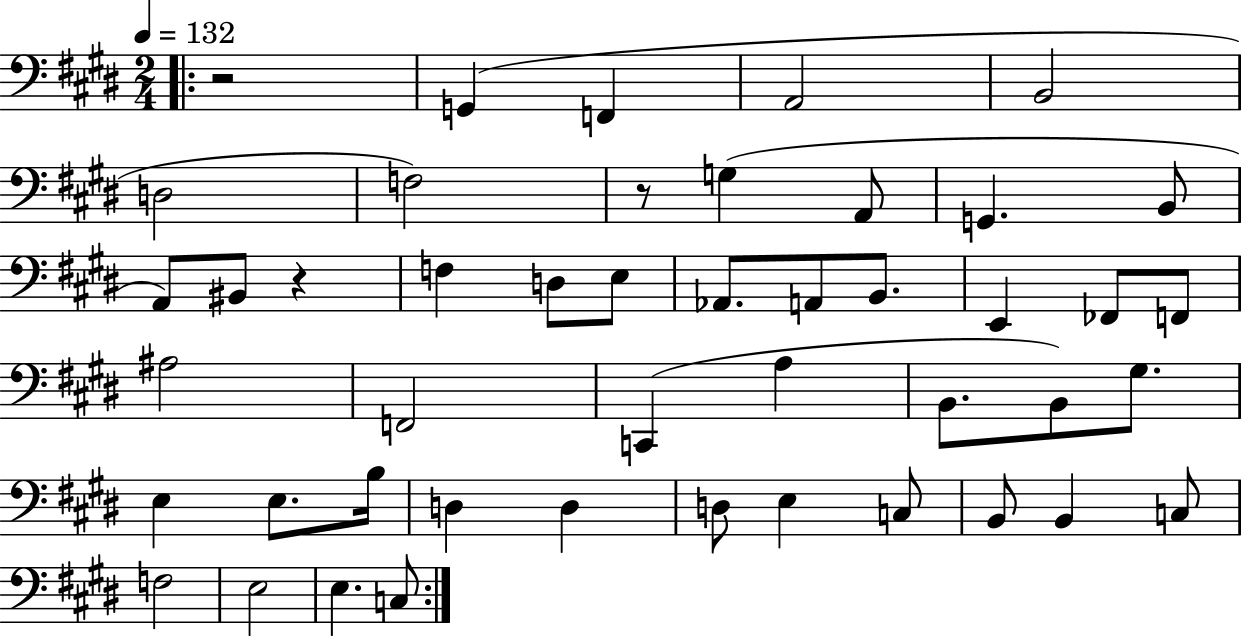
X:1
T:
M:2/4
L:1/8
Q:1/4=132
K:E clef=bass
|: z4 | (=G,,2 =F,,2 | A,,4 | B,,4 |
=D,4 | =F,4) | z (=G,2 A,, | =G,,3 B,, |
A,,) ^B,, z2 | =F,2 =D, E, | _A,,3/2 =A,, B,,3/2 | E,,2 _F,, =F,, |
^A,4 | =F,,4 | (=C,,2 A,2 | B,,3/2 B,,) G,3/2 |
E,2 E,3/2 B,/2 | =D,2 =D,2 | =D, E,2 =C, | B,, B,,2 =C, |
=F,4 | E,4 | E,3 =C, :|